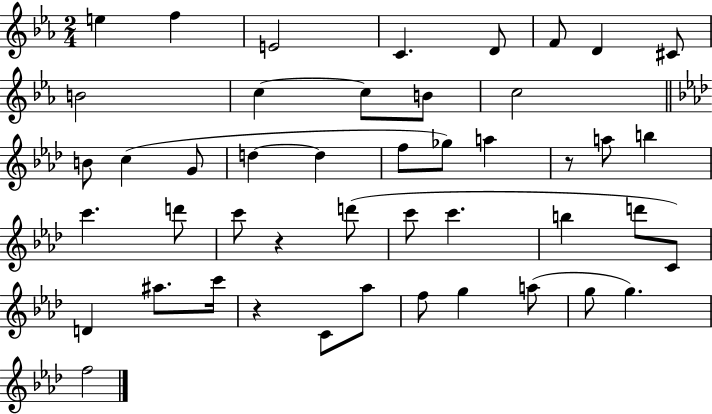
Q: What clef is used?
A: treble